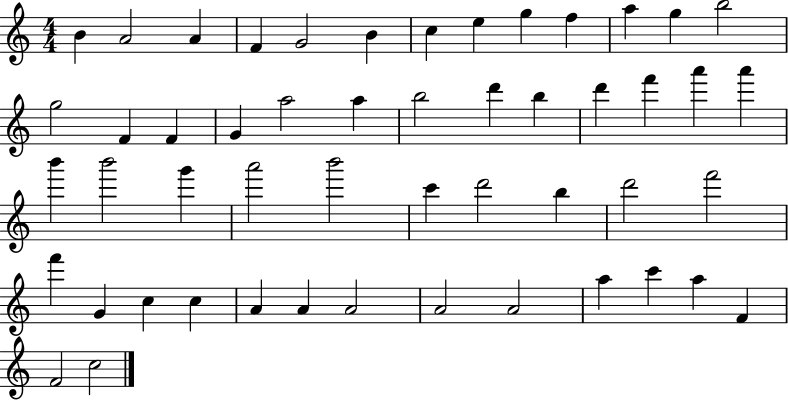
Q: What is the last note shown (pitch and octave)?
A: C5